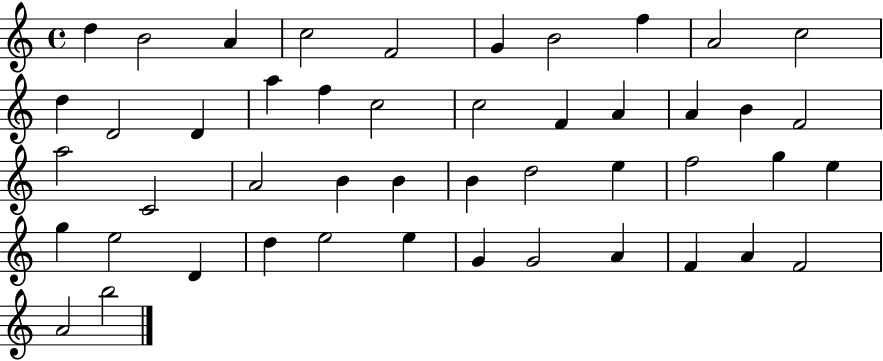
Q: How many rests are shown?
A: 0